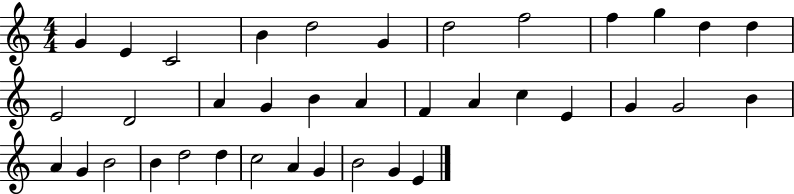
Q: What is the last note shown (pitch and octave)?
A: E4